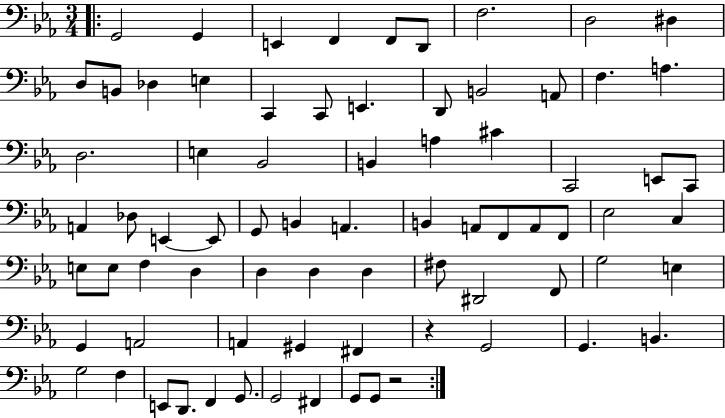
{
  \clef bass
  \numericTimeSignature
  \time 3/4
  \key ees \major
  \repeat volta 2 { \bar ".|:" g,2 g,4 | e,4 f,4 f,8 d,8 | f2. | d2 dis4 | \break d8 b,8 des4 e4 | c,4 c,8 e,4. | d,8 b,2 a,8 | f4. a4. | \break d2. | e4 bes,2 | b,4 a4 cis'4 | c,2 e,8 c,8 | \break a,4 des8 e,4~ e,8 | g,8 b,4 a,4. | b,4 a,8 f,8 a,8 f,8 | ees2 c4 | \break e8 e8 f4 d4 | d4 d4 d4 | fis8 dis,2 f,8 | g2 e4 | \break g,4 a,2 | a,4 gis,4 fis,4 | r4 g,2 | g,4. b,4. | \break g2 f4 | e,8 d,8. f,4 g,8. | g,2 fis,4 | g,8 g,8 r2 | \break }
}